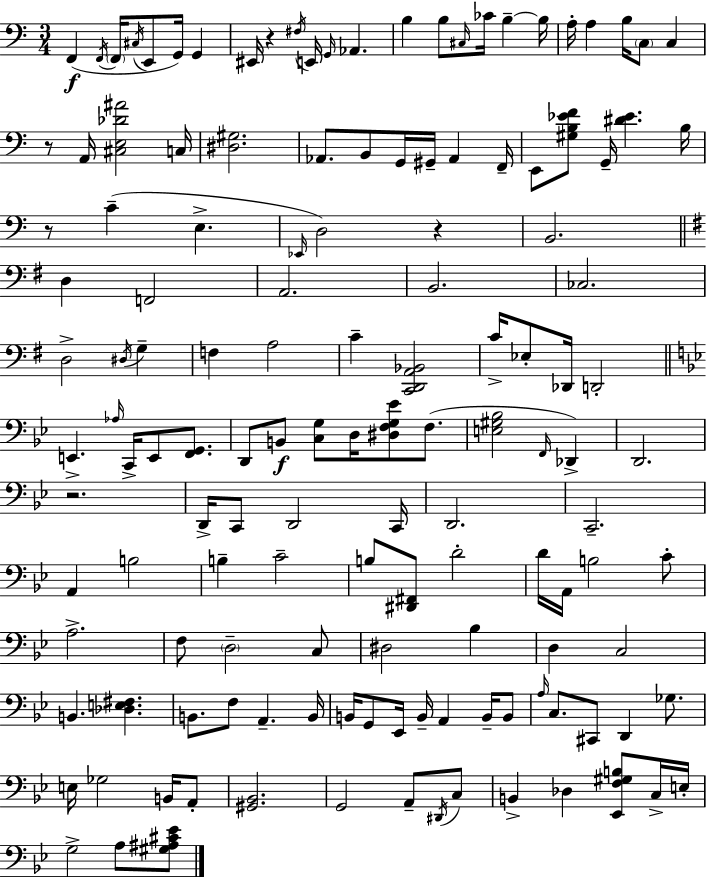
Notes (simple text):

F2/q {F2/s} F2/s {C#3/s} E2/e G2/s G2/q E#2/s R/q {F#3/s} E2/s {G2/s} Ab2/q. B3/q B3/e {C#3/s} Cb4/s B3/q B3/s A3/s A3/q B3/s C3/e C3/q R/e A2/s [C#3,E3,Db4,A#4]/h C3/s [D#3,G#3]/h. Ab2/e. B2/e G2/s G#2/s Ab2/q F2/s E2/e [G#3,B3,Eb4,F4]/e G2/s [D#4,Eb4]/q. B3/s R/e C4/q E3/q. {Eb2/s} D3/h R/q B2/h. D3/q F2/h A2/h. B2/h. Cb3/h. D3/h {D#3/s} G3/q F3/q A3/h C4/q [C2,D2,A2,Bb2]/h C4/s Eb3/e Db2/s D2/h E2/q. {Ab3/s} C2/s E2/e [F2,G2]/e. D2/e B2/e [C3,G3]/e D3/s [D#3,F3,G3,Eb4]/e F3/e. [E3,G#3,Bb3]/h {F2/s} Db2/q D2/h. R/h. D2/s C2/e D2/h C2/s D2/h. C2/h. A2/q B3/h B3/q C4/h B3/e [D#2,F#2]/e D4/h D4/s A2/s B3/h C4/e A3/h. F3/e D3/h C3/e D#3/h Bb3/q D3/q C3/h B2/q. [Db3,E3,F#3]/q. B2/e. F3/e A2/q. B2/s B2/s G2/e Eb2/s B2/s A2/q B2/s B2/e {A3/s} C3/e. C#2/e D2/q Gb3/e. E3/s Gb3/h B2/s A2/e [G#2,Bb2]/h. G2/h A2/e {D#2/s} C3/e B2/q Db3/q [Eb2,F3,G#3,B3]/e C3/s E3/s G3/h A3/e [G#3,A#3,C#4,Eb4]/e